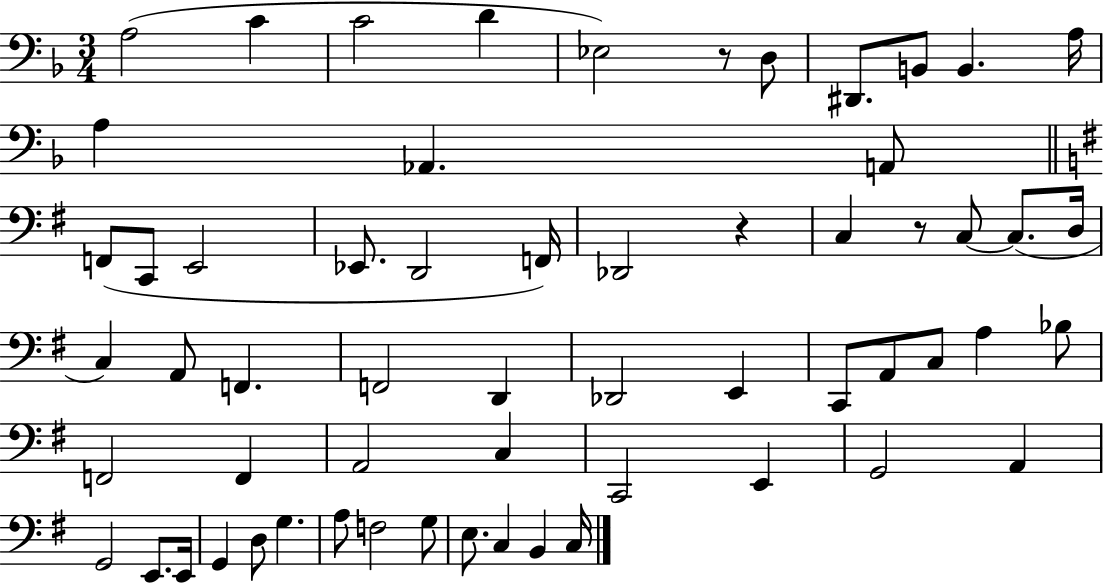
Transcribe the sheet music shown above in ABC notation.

X:1
T:
M:3/4
L:1/8
K:F clef=bass
(A,4 C2 | C4 D2 | _E,4) z D, | ^D,,3/2 =B,, =B,,3 A,/2 |
A,2 _A,,3 =A,, ||
K:G clef=bass
(=F,, C,, E,,4 | _E,,3/2 D,,4 =F,,/2) | _D,,4 z2 | C,2 z C,- (C,3/2 D,/2 |
C,2) A,, =F,,3 | =F,,4 D,,2 | _D,,4 E,,2 | C,, A,, C, A,2 _B, |
=F,,4 =F,,2 | A,,4 C,2 | C,,4 E,,2 | G,,4 A,,2 |
G,,4 E,,3/2 E,,/2 | G,,2 D, G,3 | A, =F,4 G, | E,3/2 C,2 B,,2 C,/2 |]